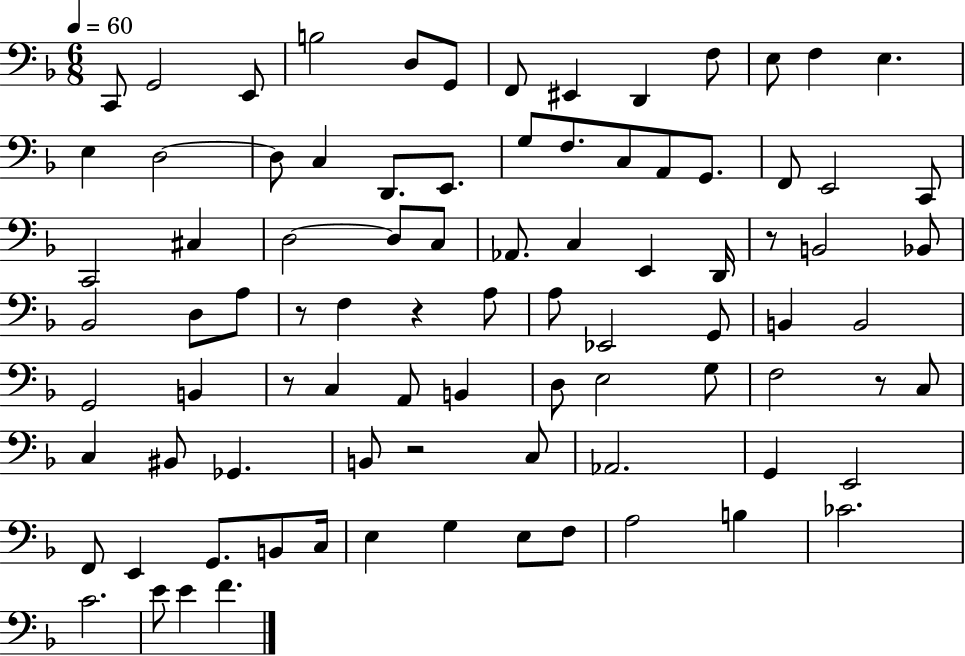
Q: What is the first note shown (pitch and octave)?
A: C2